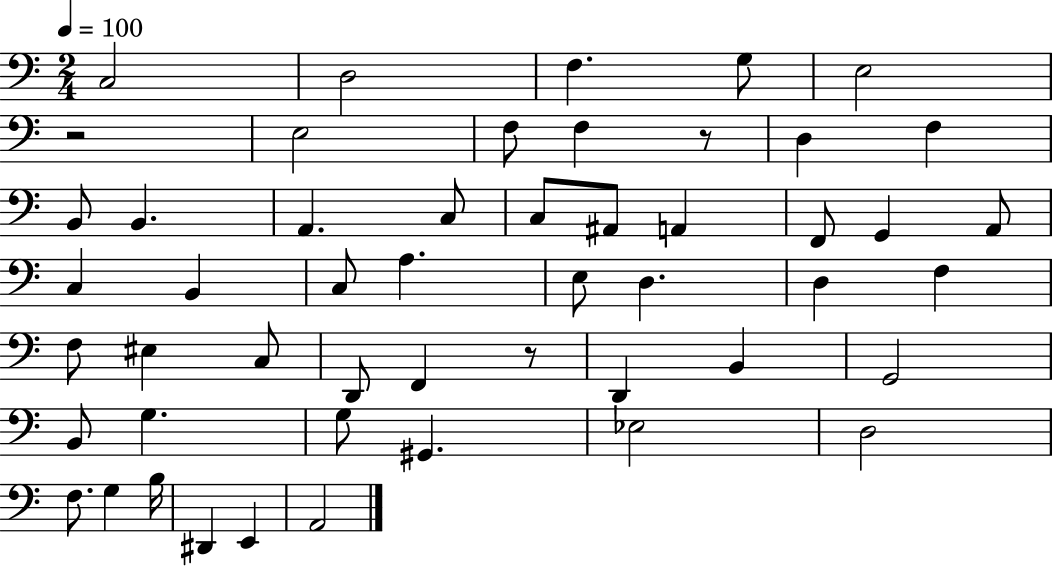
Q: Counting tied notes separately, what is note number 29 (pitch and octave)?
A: F3